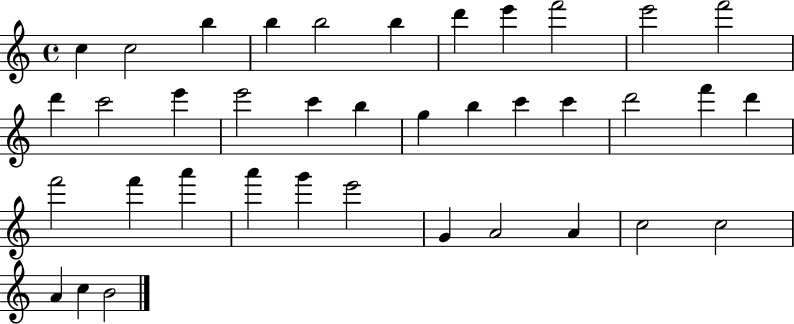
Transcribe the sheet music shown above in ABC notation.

X:1
T:
M:C
L:1/8
K:C
c2 c4 b2 | b2 b4 b2 | d'2 e'2 f'4 | e'4 f'4 |
d'2 c'4 e'2 | e'4 c'2 b2 | g2 b2 c'2 c'2 | d'4 f'2 d'2 |
f'4 f'2 a'2 | a'2 g'2 e'4 | G2 A4 A2 | c4 c4 |
A2 c2 B4 |]